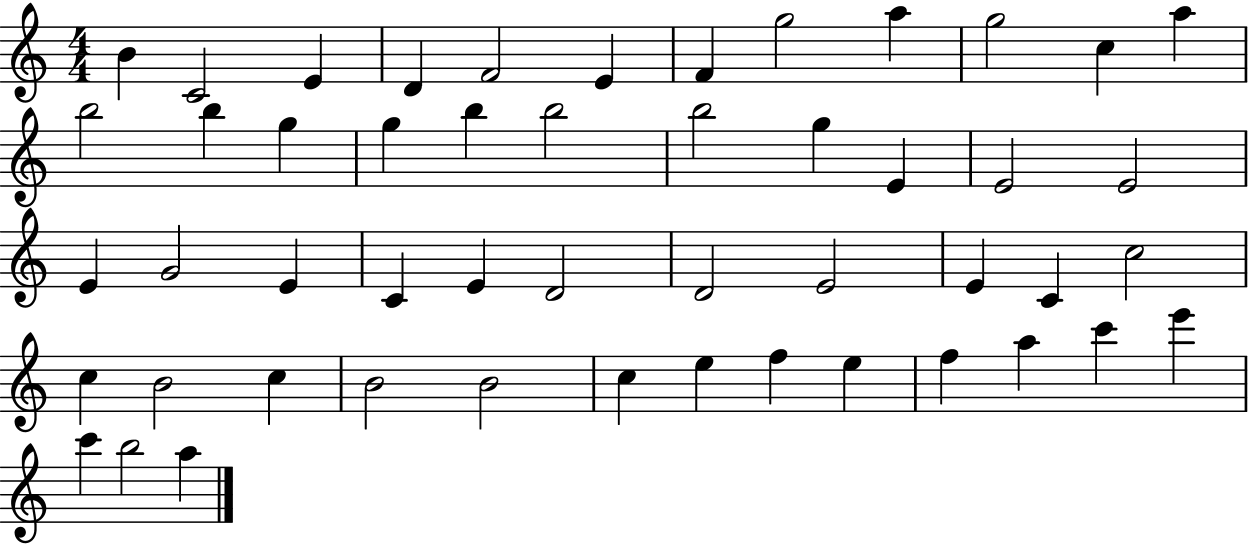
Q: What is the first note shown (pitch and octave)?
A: B4